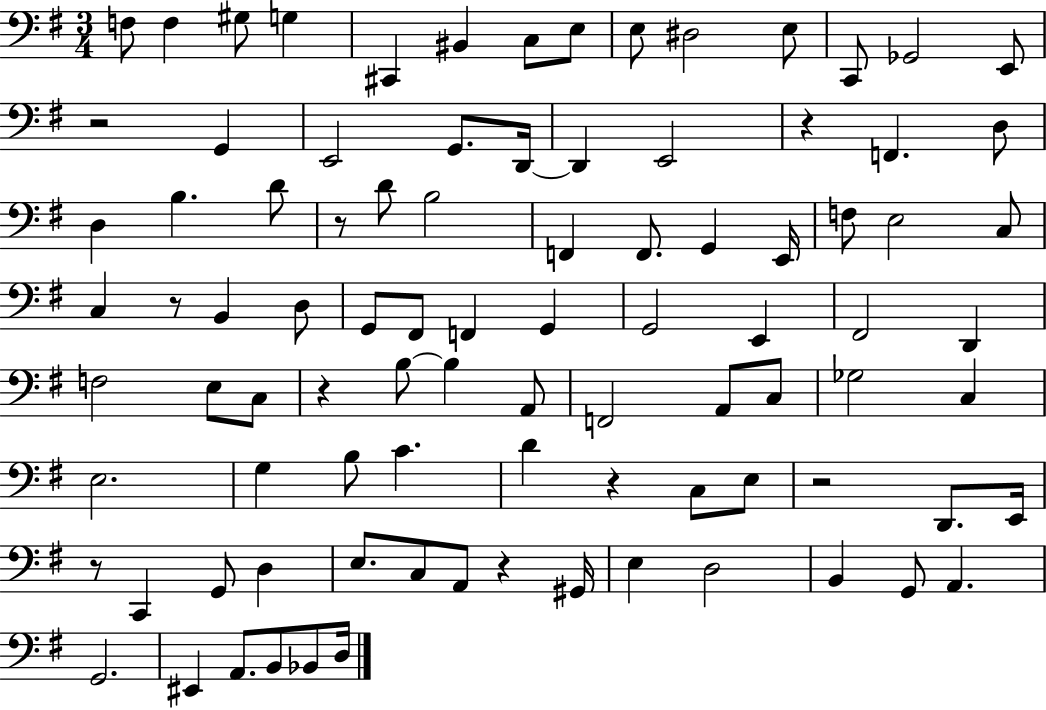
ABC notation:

X:1
T:
M:3/4
L:1/8
K:G clef=bass
=F, =F,2 ^G, =G,2 | ^C,,2 ^B,,2 =C, E, | E, ^D,4 E, | C,, _G,,4 E,, |
z4 G,,2 | E,,4 G,,3/2 D,,/2- | D,,2 E,,4 | z2 =F,,3 D, |
D,2 B,3 D | z D B,4 | =F,,2 =F,,3/2 G,,2 E,,/2 | =F, E,4 C, |
C,2 z B,,2 D, | G,, F,, =F,,2 G,,2 | G,,4 E,,2 | F,,4 D,,2 |
=F,4 E, C, | z2 B,- B,2 A,, | =F,,4 A,, C, | _G,4 C,2 |
E,6 | G,2 B, C3 | D2 z2 C, E, | z4 D,,3/2 E,,/2 |
z C,,2 G,, D,2 | E,3/2 C, A,, z2 ^G,,/2 | E,2 D,4 | B,,2 G,, A,,3 |
G,,6 | ^E,,2 A,,3/2 B,, _B,, D,/2 |]